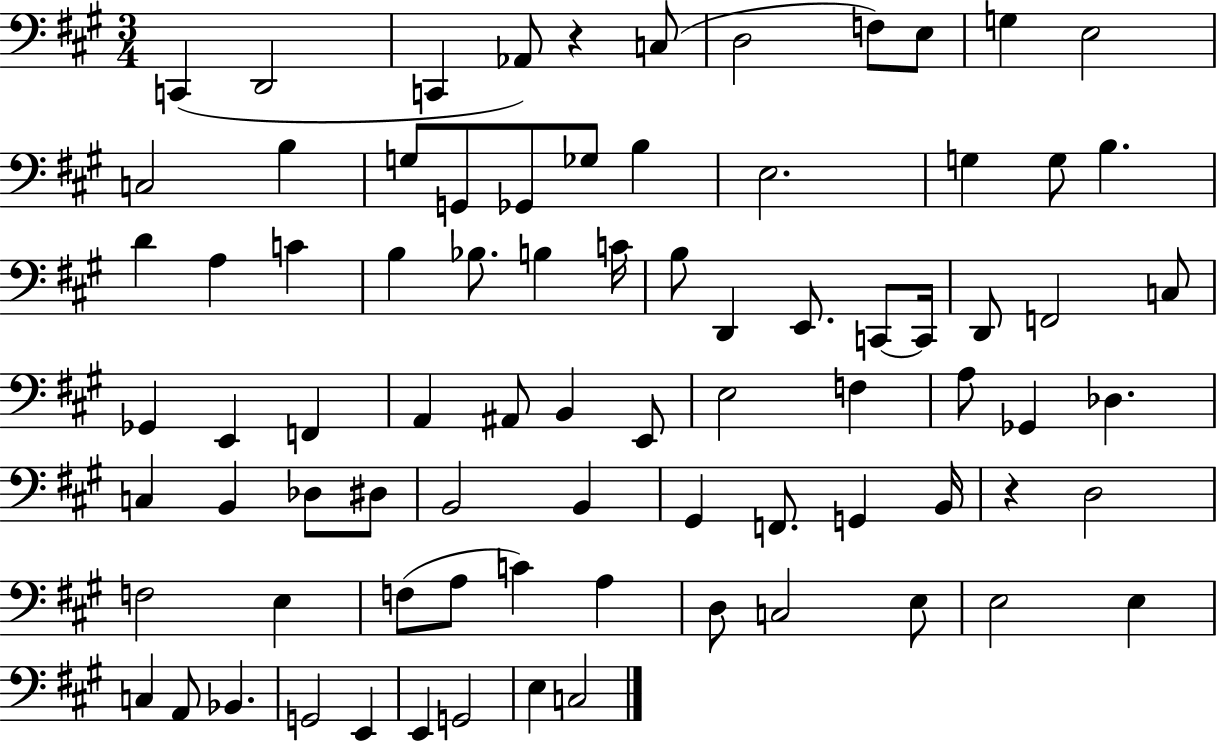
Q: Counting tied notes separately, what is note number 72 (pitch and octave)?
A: A2